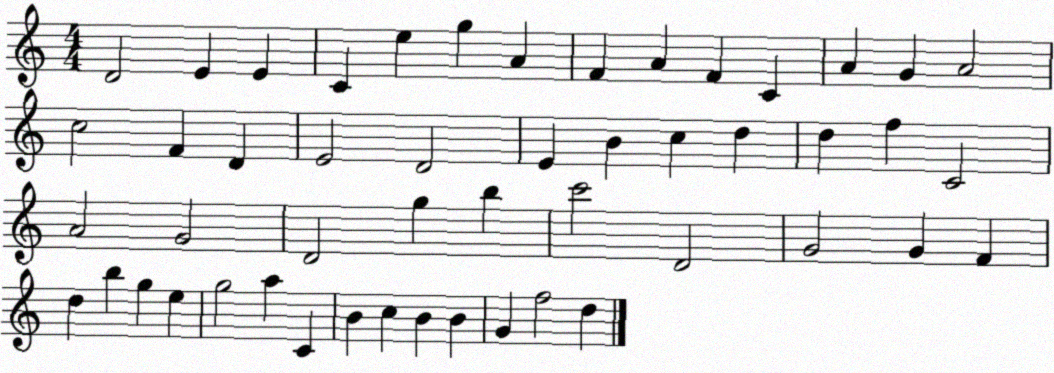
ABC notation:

X:1
T:
M:4/4
L:1/8
K:C
D4 E2 E2 | C2 e2 g2 A2 | F2 A2 F2 C2 | A2 G2 A4 |
c4 F2 D2 | E4 D4 | E2 B2 c2 d2 | d2 f2 C4 |
A4 G4 | D4 g2 b2 | c'4 D4 | G4 G2 F2 |
d2 b2 g2 e2 | g4 a2 C2 | B2 c2 B2 B2 | G2 f4 d2 |]